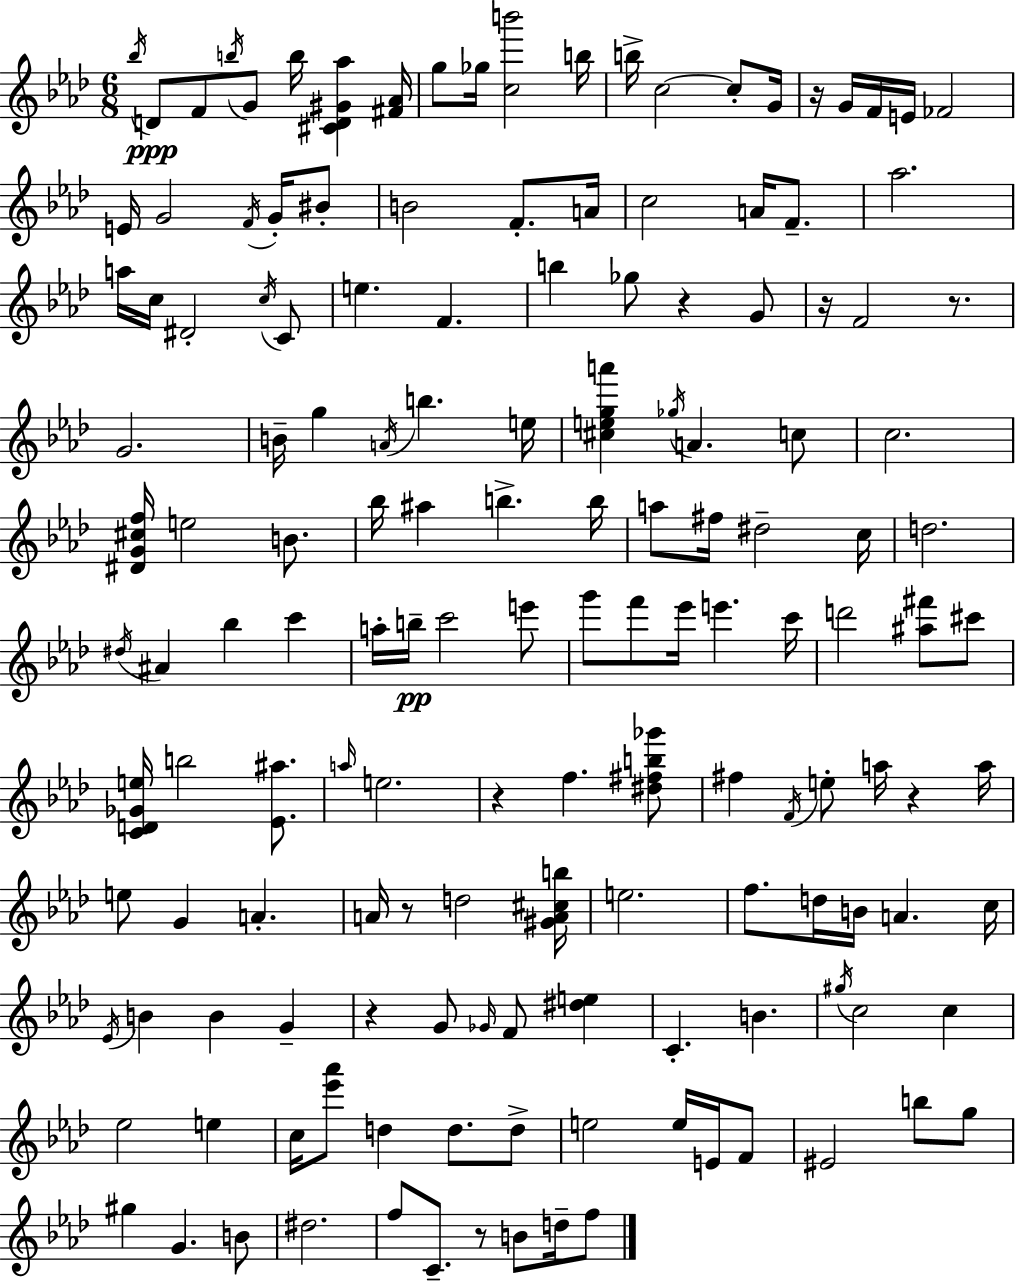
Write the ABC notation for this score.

X:1
T:
M:6/8
L:1/8
K:Ab
{/b/2} !ppp!=D F {/=b/2} G =b/2 [^C=D^Ga]2 [^FA]/2 | g _g/2 [c=b']4 =b/2 | !accent!=b/2 c4- .c G/2 | z/2 G/2 F/2 =E/2 _F4 |
=E/2 G4 {/F/2} .G/2 .^B | =B4 .F3/2 =A/2 | c4 =A/2 !tenuto!F3/2 | a6 |
=a/2 c/2 .^D4 {/c/2} C | =e3 F3 | =b2 _g z2 =G | z/2 F4 z3/2 |
G6 | !tenuto!=B/2 g2 {/=A/2} =b3 =e/2 | [^c=eg=a']2 {/_g/2} =A3 =c | c6 |
[^DG^cf]/2 =e4 =B3/2 | b/2 ^a2 !accent!=b3 =b/2 | =a ^f/2 !tenuto!^d4 c/2 | =d6 |
{/^d/2} ^A2 b2 c'2 | .=a/2 !pp!!tenuto!=b/2 c'4 =e' | g' f' e'/2 =e'3 c'/2 | =d'4 [^a^f'] ^c' |
[C=D_G=e]/2 =b4 [_E^a]3/2 | {=a/2} =e6 | z2 f3 [^d^f=b_g'] | ^f2 {/=F/2} .=e =a/2 z2 =a/2 |
=e G2 .=A3 | =A/2 z =d4 [^G=A^c=b]/2 | =e6 | f3/2 =d/2 =B/2 =A3 c/2 |
{/E/2} =B2 =B2 !tenuto!G2 | z2 G {_G/2} F [^d=e]2 | .C3 =B3 | {/^g/2} c4 c2 |
e4 =e2 | c/2 [e'a'] =d2 =d3/2 !accent!=d | =e4 =e/2 =E/2 F | ^E4 =b g |
^g2 =G3 =B | ^d6 | f !tenuto!C3/2 z =B !tenuto!=d/2 f |]